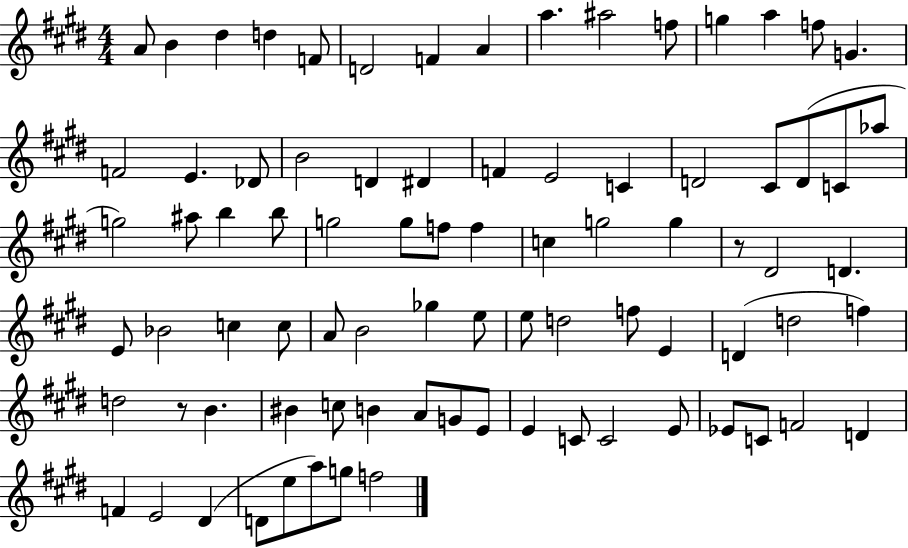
{
  \clef treble
  \numericTimeSignature
  \time 4/4
  \key e \major
  a'8 b'4 dis''4 d''4 f'8 | d'2 f'4 a'4 | a''4. ais''2 f''8 | g''4 a''4 f''8 g'4. | \break f'2 e'4. des'8 | b'2 d'4 dis'4 | f'4 e'2 c'4 | d'2 cis'8 d'8( c'8 aes''8 | \break g''2) ais''8 b''4 b''8 | g''2 g''8 f''8 f''4 | c''4 g''2 g''4 | r8 dis'2 d'4. | \break e'8 bes'2 c''4 c''8 | a'8 b'2 ges''4 e''8 | e''8 d''2 f''8 e'4 | d'4( d''2 f''4) | \break d''2 r8 b'4. | bis'4 c''8 b'4 a'8 g'8 e'8 | e'4 c'8 c'2 e'8 | ees'8 c'8 f'2 d'4 | \break f'4 e'2 dis'4( | d'8 e''8 a''8) g''8 f''2 | \bar "|."
}